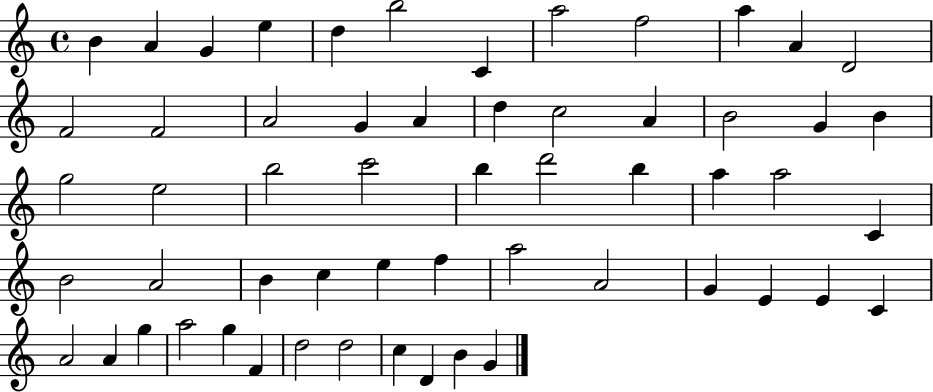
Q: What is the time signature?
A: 4/4